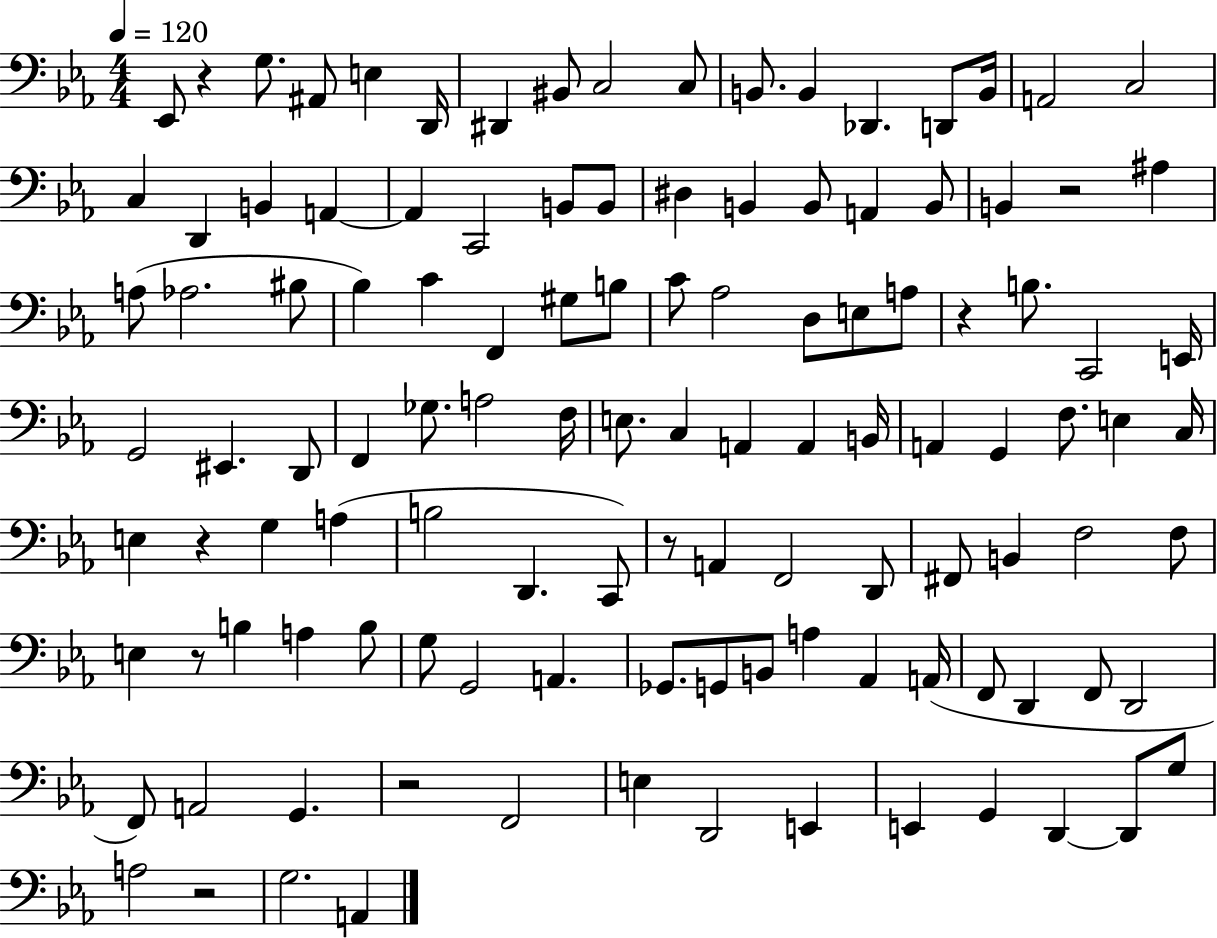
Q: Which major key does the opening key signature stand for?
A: Eb major